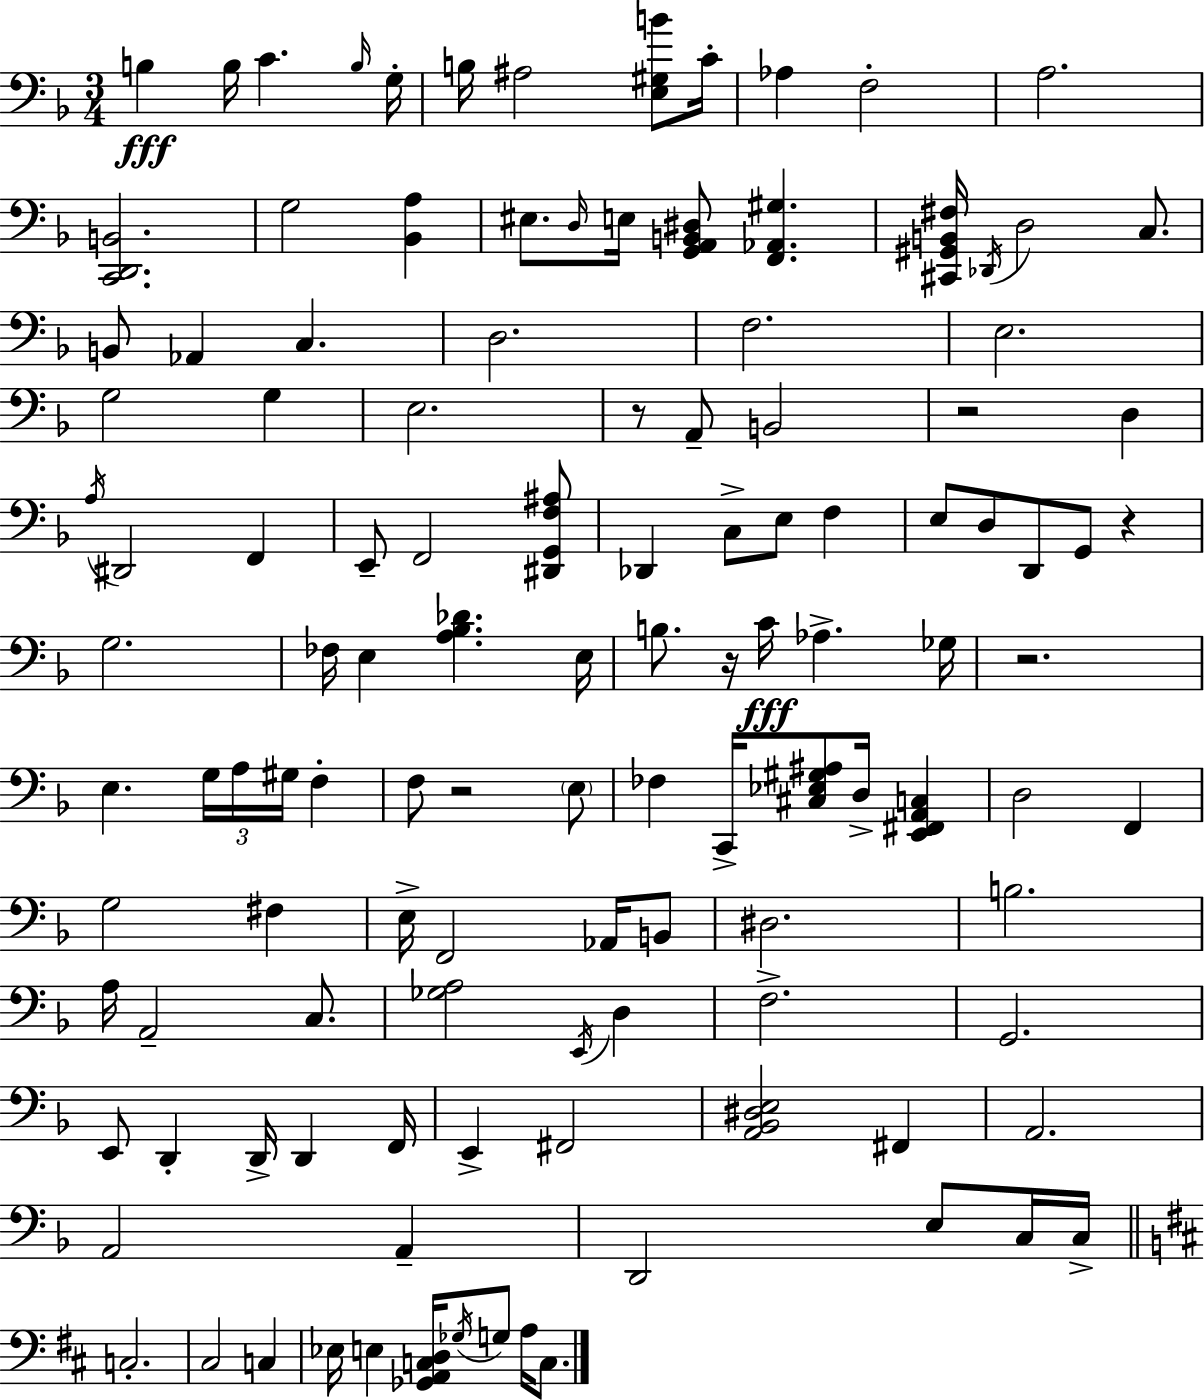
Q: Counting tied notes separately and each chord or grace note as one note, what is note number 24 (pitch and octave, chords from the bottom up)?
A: C3